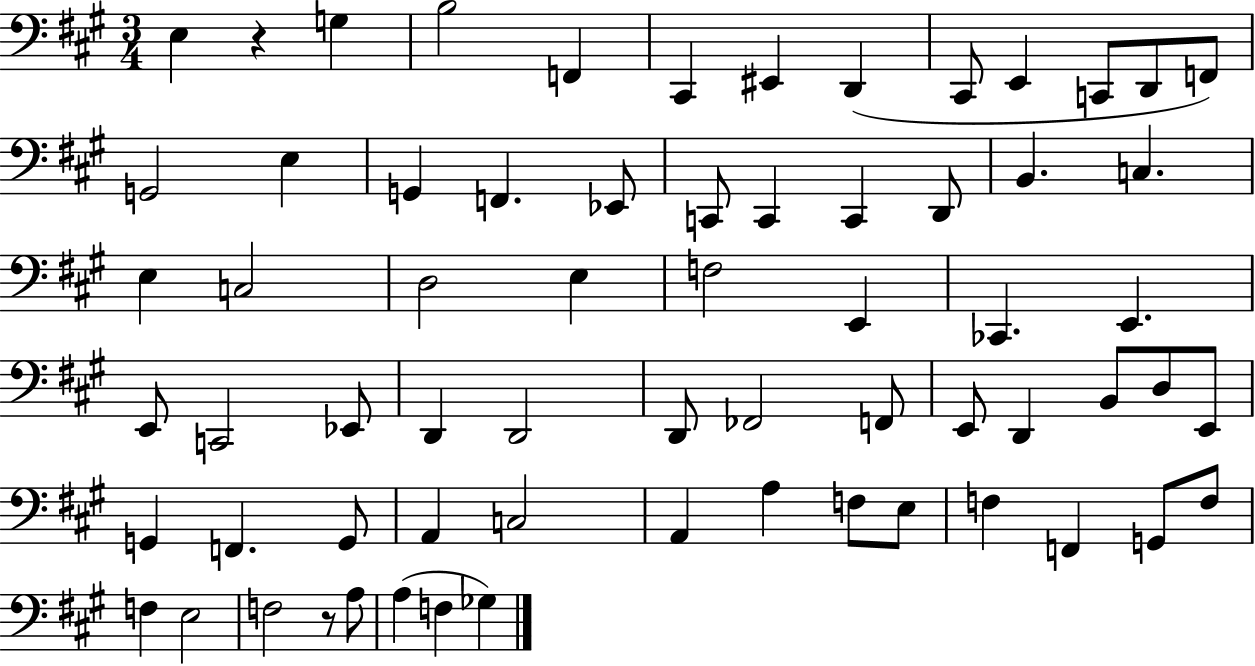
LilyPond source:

{
  \clef bass
  \numericTimeSignature
  \time 3/4
  \key a \major
  e4 r4 g4 | b2 f,4 | cis,4 eis,4 d,4( | cis,8 e,4 c,8 d,8 f,8) | \break g,2 e4 | g,4 f,4. ees,8 | c,8 c,4 c,4 d,8 | b,4. c4. | \break e4 c2 | d2 e4 | f2 e,4 | ces,4. e,4. | \break e,8 c,2 ees,8 | d,4 d,2 | d,8 fes,2 f,8 | e,8 d,4 b,8 d8 e,8 | \break g,4 f,4. g,8 | a,4 c2 | a,4 a4 f8 e8 | f4 f,4 g,8 f8 | \break f4 e2 | f2 r8 a8 | a4( f4 ges4) | \bar "|."
}